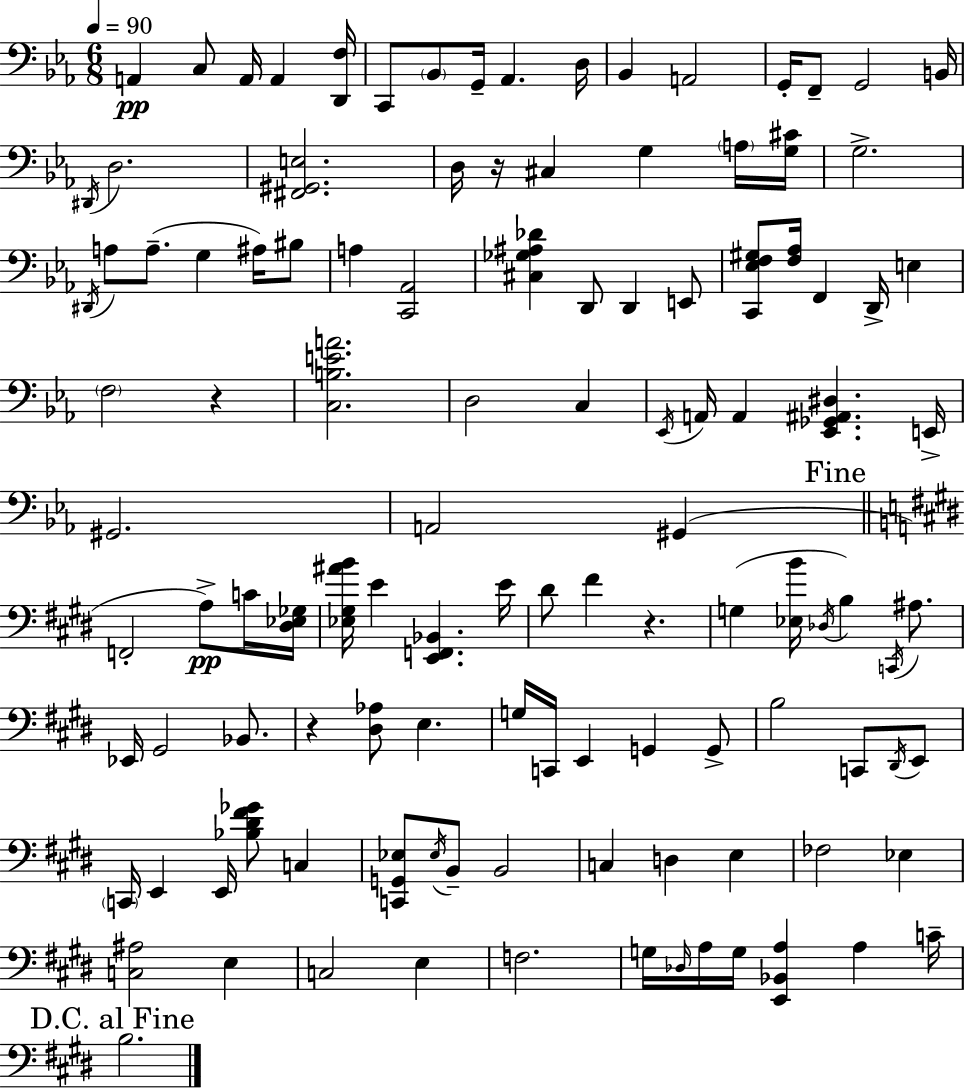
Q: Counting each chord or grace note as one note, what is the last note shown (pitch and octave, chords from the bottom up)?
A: B3